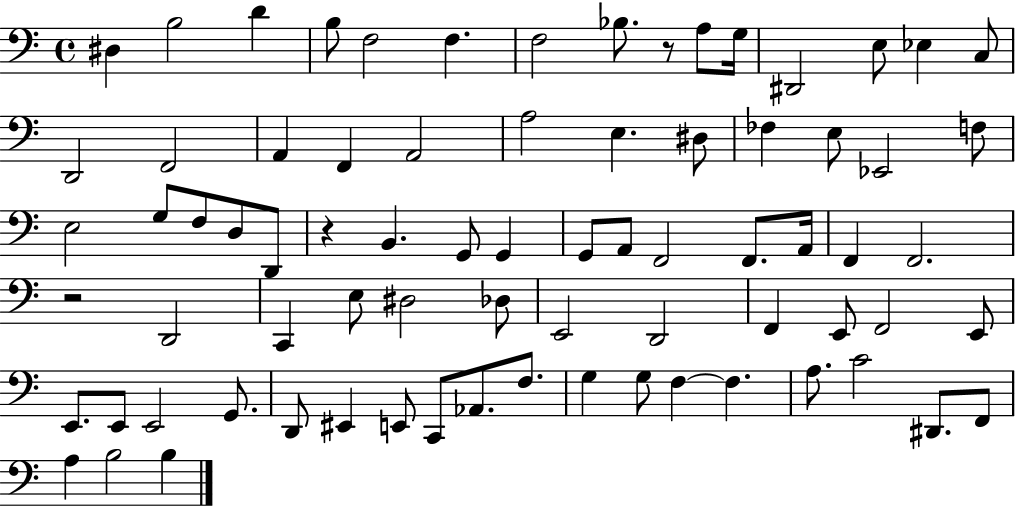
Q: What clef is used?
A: bass